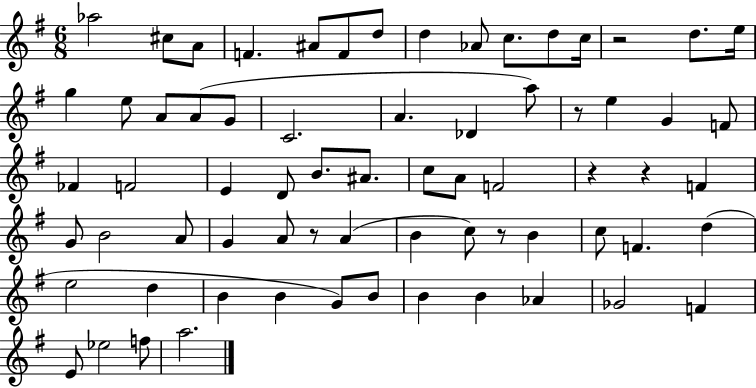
{
  \clef treble
  \numericTimeSignature
  \time 6/8
  \key g \major
  aes''2 cis''8 a'8 | f'4. ais'8 f'8 d''8 | d''4 aes'8 c''8. d''8 c''16 | r2 d''8. e''16 | \break g''4 e''8 a'8 a'8( g'8 | c'2. | a'4. des'4 a''8) | r8 e''4 g'4 f'8 | \break fes'4 f'2 | e'4 d'8 b'8. ais'8. | c''8 a'8 f'2 | r4 r4 f'4 | \break g'8 b'2 a'8 | g'4 a'8 r8 a'4( | b'4 c''8) r8 b'4 | c''8 f'4. d''4( | \break e''2 d''4 | b'4 b'4 g'8) b'8 | b'4 b'4 aes'4 | ges'2 f'4 | \break e'8 ees''2 f''8 | a''2. | \bar "|."
}